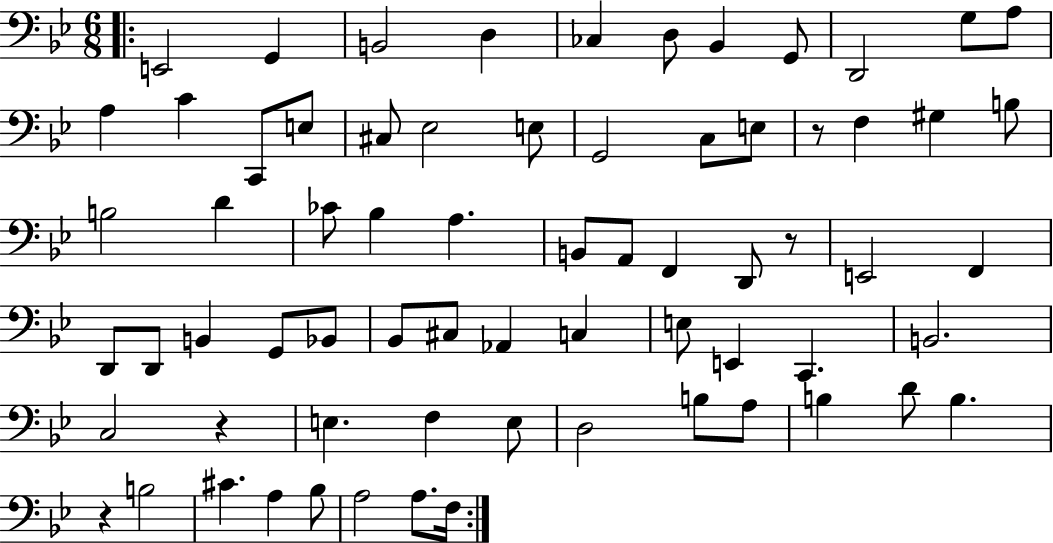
{
  \clef bass
  \numericTimeSignature
  \time 6/8
  \key bes \major
  \repeat volta 2 { \bar ".|:" e,2 g,4 | b,2 d4 | ces4 d8 bes,4 g,8 | d,2 g8 a8 | \break a4 c'4 c,8 e8 | cis8 ees2 e8 | g,2 c8 e8 | r8 f4 gis4 b8 | \break b2 d'4 | ces'8 bes4 a4. | b,8 a,8 f,4 d,8 r8 | e,2 f,4 | \break d,8 d,8 b,4 g,8 bes,8 | bes,8 cis8 aes,4 c4 | e8 e,4 c,4. | b,2. | \break c2 r4 | e4. f4 e8 | d2 b8 a8 | b4 d'8 b4. | \break r4 b2 | cis'4. a4 bes8 | a2 a8. f16 | }
}